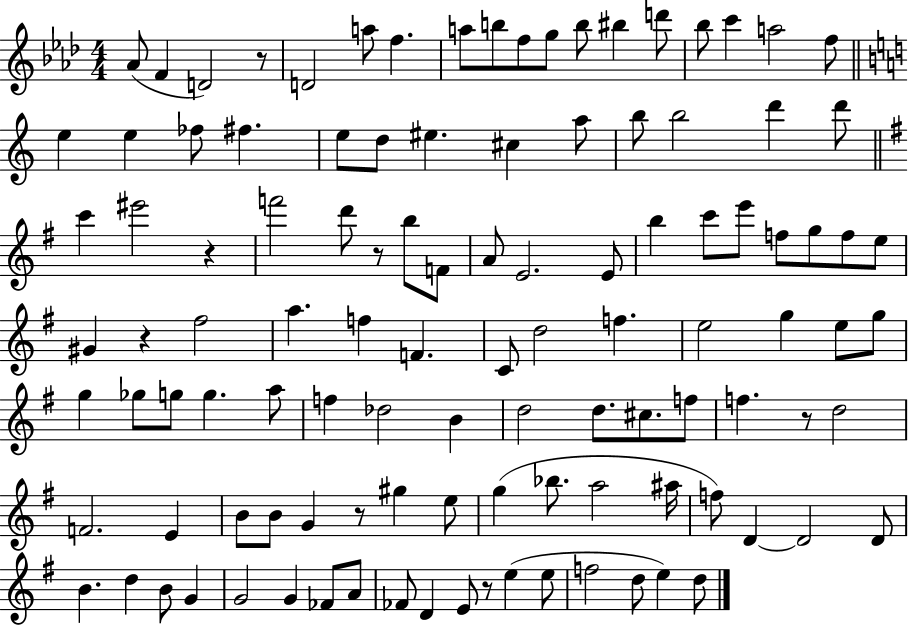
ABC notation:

X:1
T:
M:4/4
L:1/8
K:Ab
(A F2 =D4) z | =D4 =a f3 | =a =b f g =b ^b2 =d' | b c'2 =a4 f ||
K:C
e2 e2 _f ^f3 | e d ^e3 ^c2 a | b b4 d'2 d' ||
K:G
c'2 ^e'4 z2 | =f'4 d' z b =F | A E6 E | b2 c' e' =f g =f e |
^G2 z2 f4 | a3 =f2 =F3 | C d4 =f3 | e4 g2 e g |
g2 _g =g =g3 a | =f2 _d4 B2 | d4 d3/2 ^c3/2 =f | =f3 z d4 |
=F6 E2 | B B G2 z ^g2 e | (g2 _b3/2 a4 ^a/2 | =f) D2- D4 D |
B3 d2 B G2 | G4 G2 _F A | _F D2 E z (e2 e | =f4 d e2) d |]